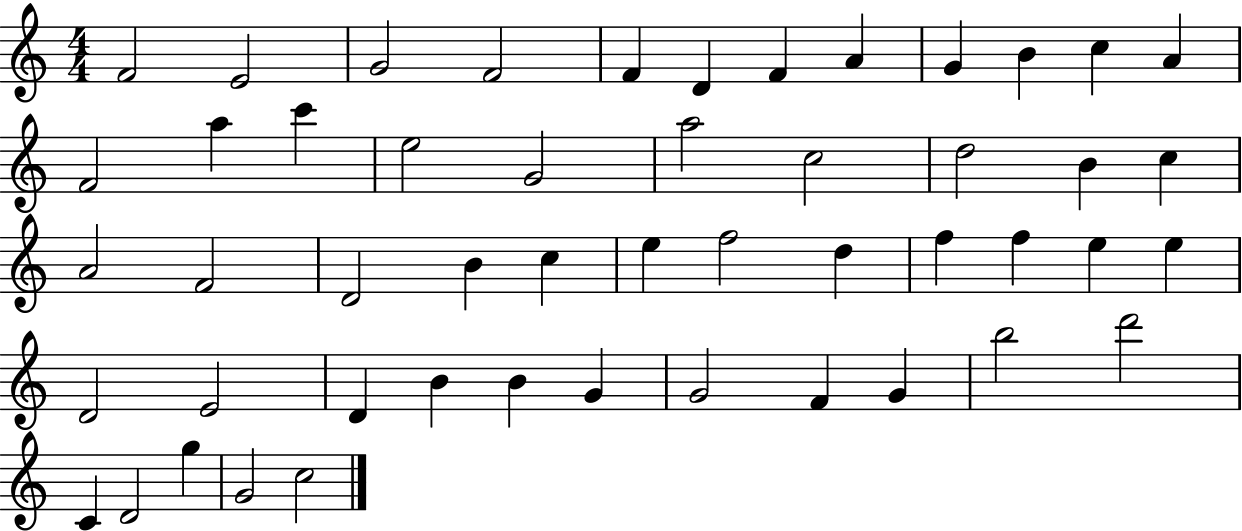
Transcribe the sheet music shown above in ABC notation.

X:1
T:
M:4/4
L:1/8
K:C
F4 E4 | G4 F4 | F2 D2 F2 A2 | G2 B2 c2 A2 |
F4 a2 c'2 | e4 G4 | a4 c4 | d4 B2 c2 |
A4 F4 | D4 B2 c2 | e2 f4 d2 | f2 f2 e2 e2 |
D4 E4 | D2 B2 B2 G2 | G4 F2 G2 | b4 d'4 |
C2 D4 g2 | G4 c4 |]